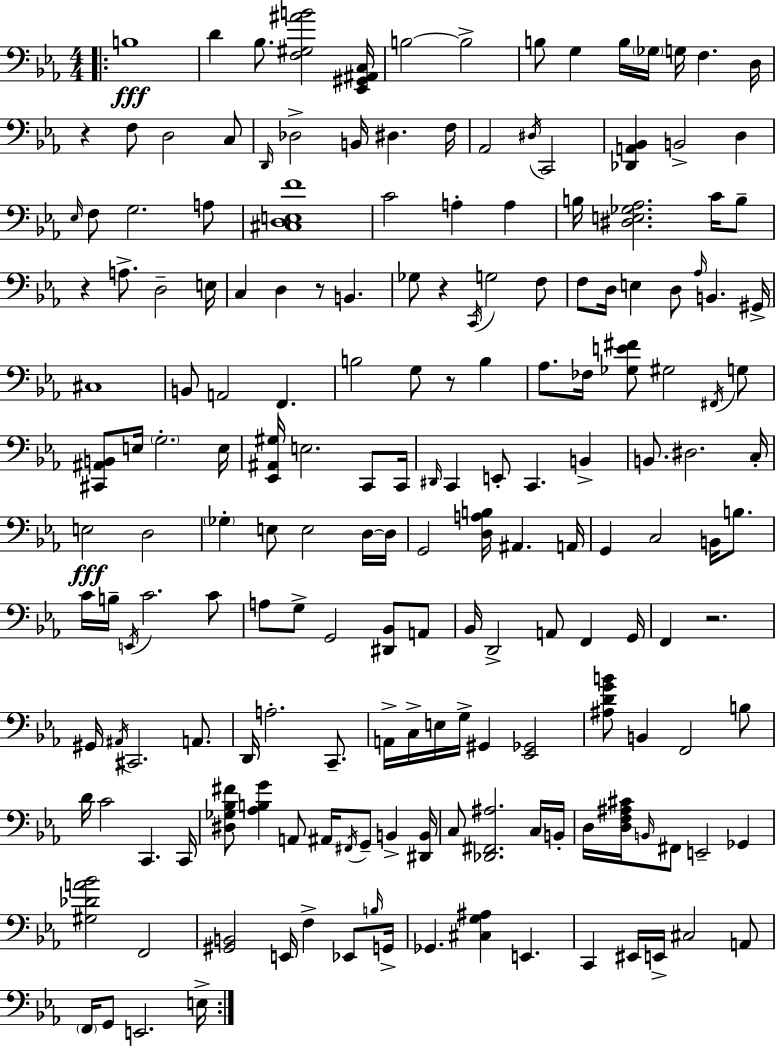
B3/w D4/q Bb3/e. [F3,G#3,A#4,B4]/h [Eb2,G#2,A#2,C3]/s B3/h B3/h B3/e G3/q B3/s Gb3/s G3/s F3/q. D3/s R/q F3/e D3/h C3/e {D2/s} Db3/h B2/s D#3/q. F3/s Ab2/h {D#3/s} C2/h [Db2,A2,Bb2]/q B2/h D3/q {Eb3/s} F3/e G3/h. A3/e [C#3,D3,E3,F4]/w C4/h A3/q A3/q B3/s [D#3,E3,Gb3,Ab3]/h. C4/s B3/e R/q A3/e. D3/h E3/s C3/q D3/q R/e B2/q. Gb3/e R/q {C2/s} G3/h F3/e F3/e D3/s E3/q D3/e {Ab3/s} B2/q. G#2/s C#3/w B2/e A2/h F2/q. B3/h G3/e R/e B3/q Ab3/e. Fb3/s [Gb3,E4,F#4]/e G#3/h {F#2/s} G3/e [C#2,A#2,B2]/e E3/s G3/h. E3/s [Eb2,A#2,G#3]/s E3/h. C2/e C2/s {D#2/s} C2/q E2/e C2/q. B2/q B2/e. D#3/h. C3/s E3/h D3/h Gb3/q E3/e E3/h D3/s D3/s G2/h [D3,A3,B3]/s A#2/q. A2/s G2/q C3/h B2/s B3/e. C4/s B3/s {E2/s} C4/h. C4/e A3/e G3/e G2/h [D#2,Bb2]/e A2/e Bb2/s D2/h A2/e F2/q G2/s F2/q R/h. G#2/s {A#2/s} C#2/h. A2/e. D2/s A3/h. C2/e. A2/s C3/s E3/s G3/s G#2/q [Eb2,Gb2]/h [A#3,D4,G4,B4]/e B2/q F2/h B3/e D4/s C4/h C2/q. C2/s [D#3,Gb3,Bb3,F#4]/e [Ab3,B3,G4]/q A2/e A#2/s {F#2/s} G2/e B2/q [D#2,B2]/s C3/e [Db2,F#2,A#3]/h. C3/s B2/s D3/s [D3,F3,A#3,C#4]/s {B2/s} F#2/e E2/h Gb2/q [G#3,Db4,A4,Bb4]/h F2/h [G#2,B2]/h E2/s F3/q Eb2/e {B3/s} G2/s Gb2/q. [C#3,G3,A#3]/q E2/q. C2/q E#2/s E2/s C#3/h A2/e F2/s G2/e E2/h. E3/s